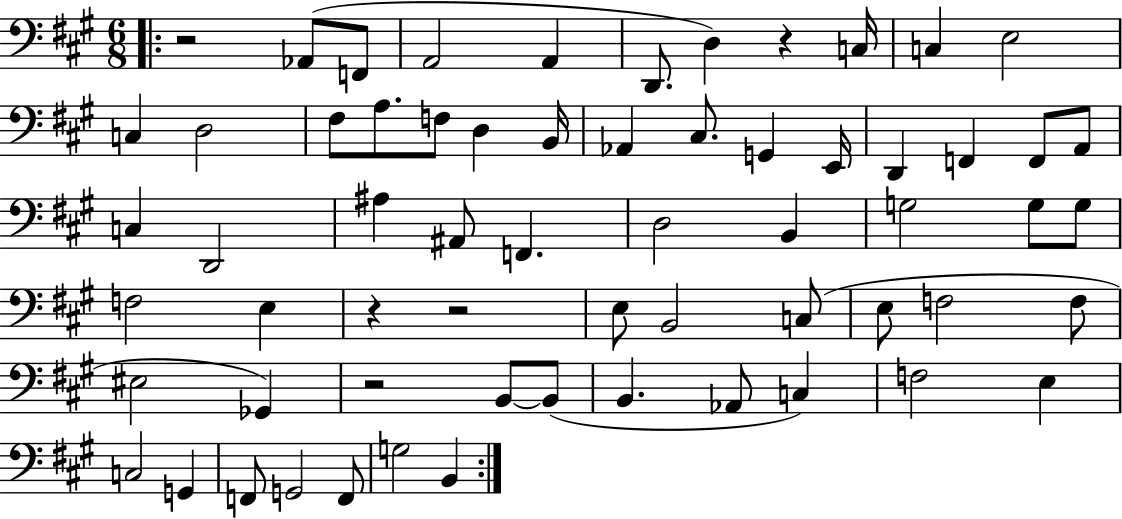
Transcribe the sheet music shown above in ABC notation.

X:1
T:
M:6/8
L:1/8
K:A clef=bass
|: z4 (_A,, =F,, | A,,4 A,,2 | D,,3/2 D,2) z2 =C,/2 | =C,2 E,4 |
=C,2 D,4 | F, A,3/2 =F, D,2 B,,/2 | _A,,2 C,3/2 =G,,2 E,,/2 | D,,2 =F,,2 =F,, A,, |
=C,2 D,,4 | ^A,2 ^A,, =F,,3 | D,4 B,,2 | =G,4 =G, =G, |
=F,4 E,2 | z2 z4 | E, B,,4 (=C, | E, =F,4 =F, |
^E,4 _G,,2) | z4 B,,- (B,, | B,,3 _A,, =C,2) | =F,4 E,2 |
=C,4 =G,,2 | =F,, =G,,4 =F,, | =G,4 B,,2 :|